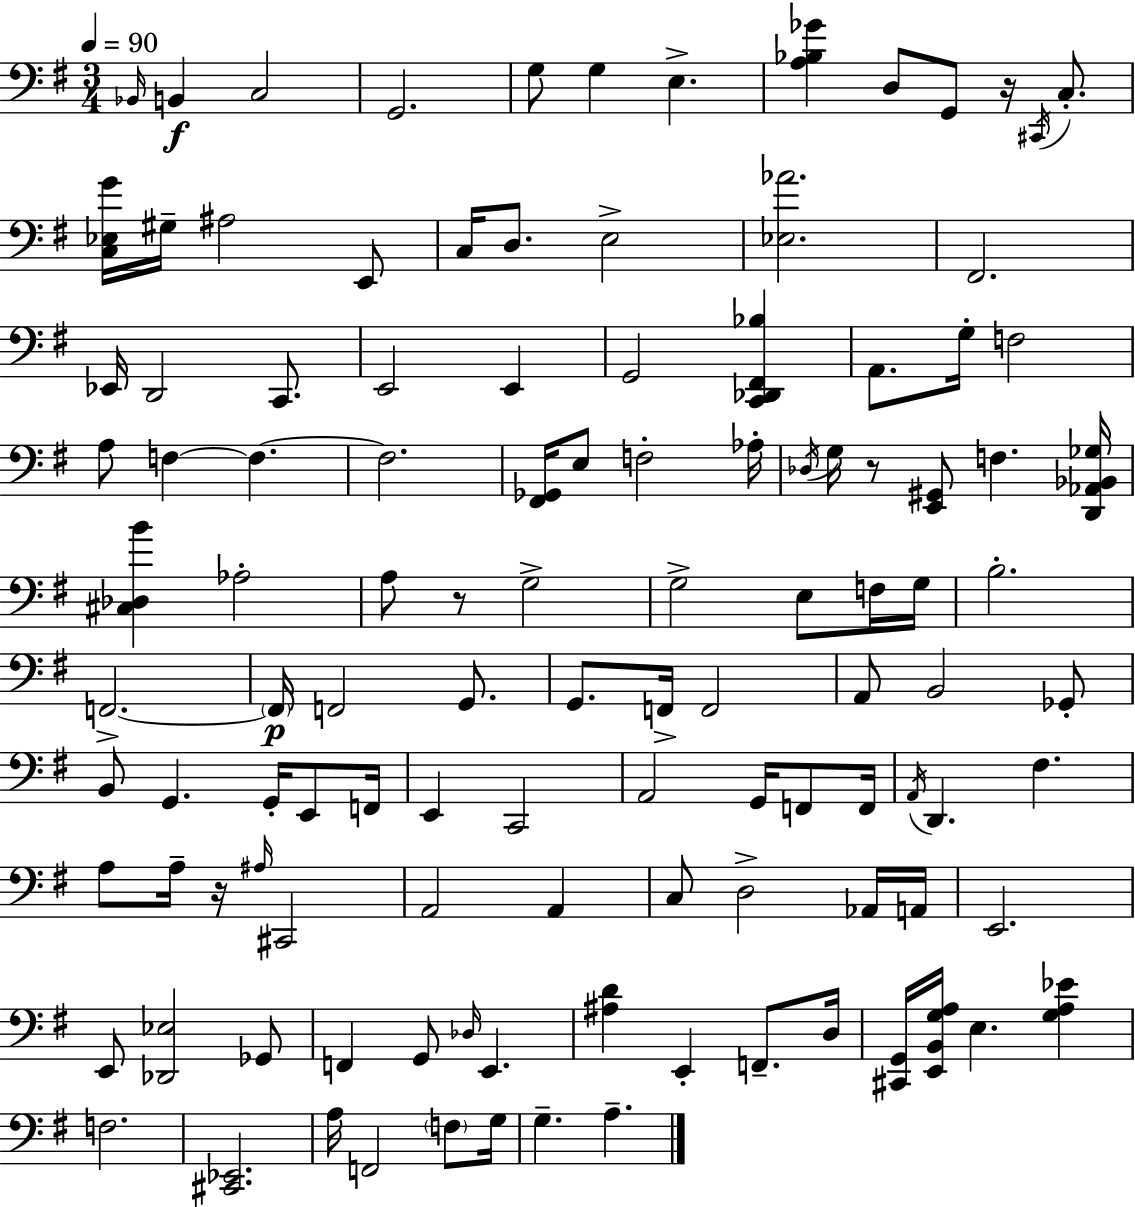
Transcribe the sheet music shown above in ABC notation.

X:1
T:
M:3/4
L:1/8
Q:1/4=90
K:Em clef=bass
{_B,,/2} !f!=B,,2 C,4 | G,,6 | G, G,2 !accent!E,3 | [A,_B,_G]2 D, =G,, z/2 {/^C,,/2} .=C,3/2 |
[C,_E,G]/2 !tenuto!^G,/2 ^A,4 =E,, | C,/2 D,3/2 !accent!E,4 | [_E,_A]6 | F,,6 |
_E,,/2 D,,4 C,,3/2 | E,,4 E,,2 | G,,4 [C,,_D,,F,,_B,]2 | A,,3/2 .G,/2 =F,4 |
A, =F,2- =F,3- | =F,6 | [F,,_G,,]/2 E, .=F,4 ._A,/2 | {/_D,/2} G,/2 z [E,,^G,,] =F,3 [=D,,_A,,_B,,_G,]/2 |
[^C,_D,B]2 ._A,4 | A, z !accent!G,4 | !accent!G,4 E, =F,/2 G,/2 | .B,6 |
!accent!=F,,6- | !p!=F,,/2 =F,,4 G,,3/2 | G,,3/2 !accent!=F,,/2 =F,,4 | A,, B,,4 ._G,, |
B,, G,,3 .G,,/2 E,, =F,,/2 | E,,2 C,,4 | A,,4 G,,/2 =F,, =F,,/2 | {/A,,/2} D,,3 F,3 |
A, !tenuto!A,/2 z/2 {^A,/2} ^C,,4 | A,,4 A,,2 | C, !accent!D,4 _A,,/2 =A,,/2 | E,,6 |
E,, [_D,,_E,]4 _G,, | =F,,2 G,, {_D,/2} E,,3 | [^A,D]2 .E,,2 !tenuto!=F,,3/2 D,/2 | [^C,,G,,]/2 [E,,B,,G,A,]/2 E,3 [G,A,_E]2 |
=F,6 | [^C,,_E,,]6 | A,/2 =F,,4 =F, G,/2 | !tenuto!G,3 !tenuto!A,3 |]